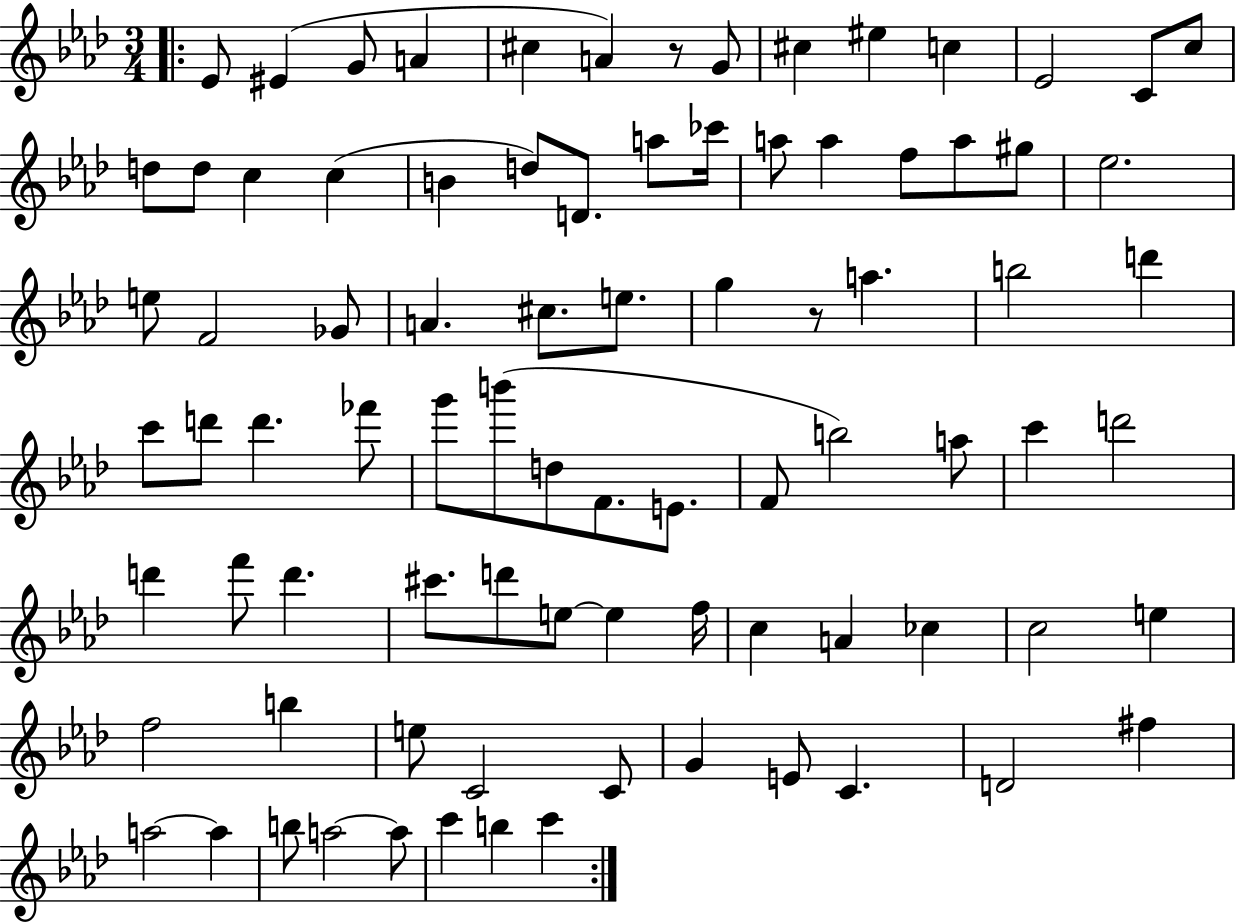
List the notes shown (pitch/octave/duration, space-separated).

Eb4/e E#4/q G4/e A4/q C#5/q A4/q R/e G4/e C#5/q E#5/q C5/q Eb4/h C4/e C5/e D5/e D5/e C5/q C5/q B4/q D5/e D4/e. A5/e Cb6/s A5/e A5/q F5/e A5/e G#5/e Eb5/h. E5/e F4/h Gb4/e A4/q. C#5/e. E5/e. G5/q R/e A5/q. B5/h D6/q C6/e D6/e D6/q. Fb6/e G6/e B6/e D5/e F4/e. E4/e. F4/e B5/h A5/e C6/q D6/h D6/q F6/e D6/q. C#6/e. D6/e E5/e E5/q F5/s C5/q A4/q Cb5/q C5/h E5/q F5/h B5/q E5/e C4/h C4/e G4/q E4/e C4/q. D4/h F#5/q A5/h A5/q B5/e A5/h A5/e C6/q B5/q C6/q